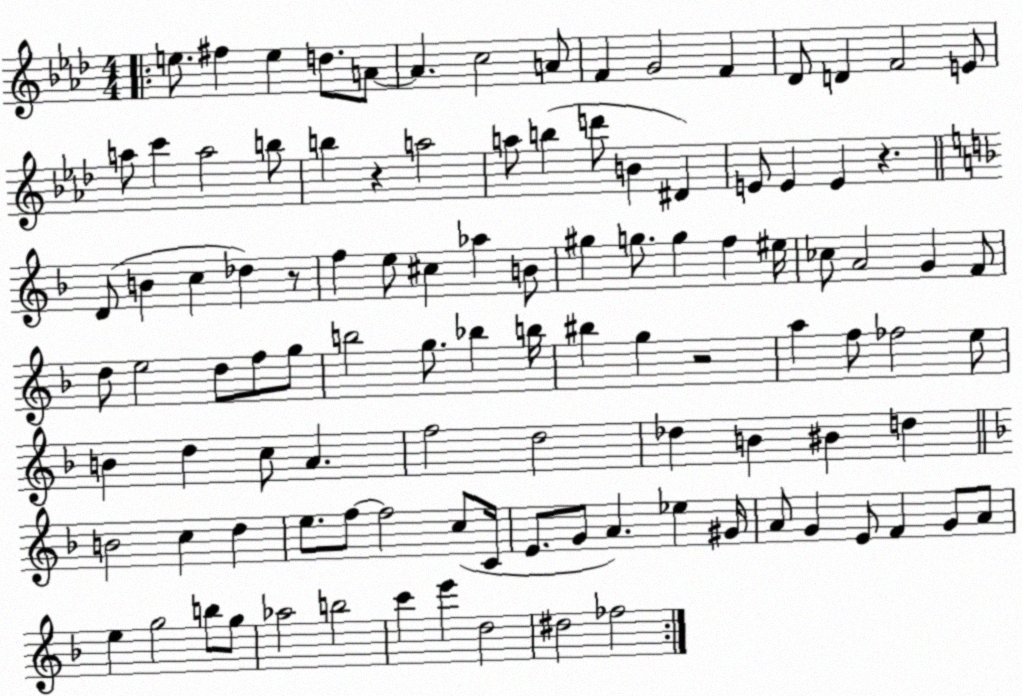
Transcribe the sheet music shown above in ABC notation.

X:1
T:
M:4/4
L:1/8
K:Ab
|: =e3/2 ^f2 =e2 =d3/2 =A- | =A3 c4 =A | F2 G4 F2 | D =D2 F4 =E |
=a c'2 =a4 =b | =b2 z2 =a4 | =a (=b2 =d' =B2 ^D2) | =E =E2 =E2 z3 ||
K:F
(D =B2 c2 _d2) z | f2 e ^c2 _a2 =B | ^g2 =g3/2 =g2 f2 ^e/2 | _c A4 G2 F |
d e4 d f g | =b4 g3/2 _b2 =b/2 | ^b2 g2 z4 | a2 f _f4 e |
=B2 d2 c A3 | f4 d4 | _d2 =B2 ^B2 =d2 ||
K:F
=B4 c2 d2 | e3/2 f- f4 (c C/2 | E3/2 G A3) _e2 ^G/2 | A G2 E F2 G A |
e2 g4 =b g | _a4 =b4 | c'2 e'2 d4 | ^d4 _f4 :|